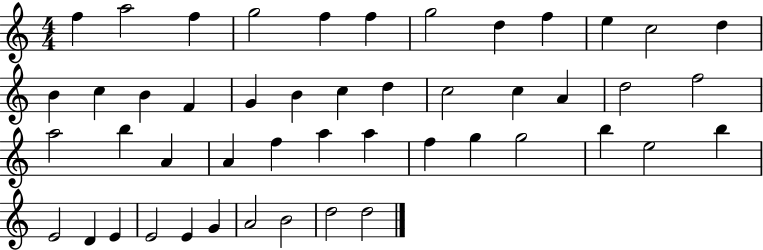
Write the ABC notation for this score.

X:1
T:
M:4/4
L:1/8
K:C
f2 a4 f2 | g4 f2 f2 | g4 d2 f2 | e2 c4 d2 |
B2 c2 B2 F2 | G2 B2 c2 d2 | c4 c2 A2 | d4 f4 |
a4 b2 A2 | A2 f2 a2 a2 | f2 g2 g4 | b2 e4 b2 |
E4 D2 E2 | E4 E2 G2 | A4 B4 | d4 d4 |]